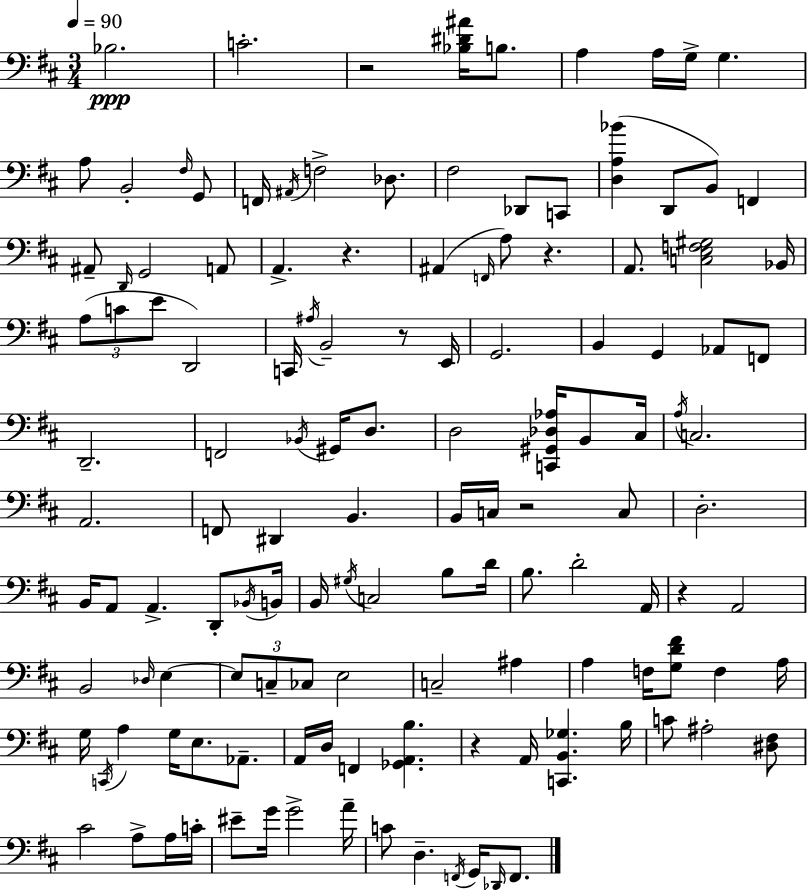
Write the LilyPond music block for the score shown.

{
  \clef bass
  \numericTimeSignature
  \time 3/4
  \key d \major
  \tempo 4 = 90
  bes2.\ppp | c'2.-. | r2 <bes dis' ais'>16 b8. | a4 a16 g16-> g4. | \break a8 b,2-. \grace { fis16 } g,8 | f,16 \acciaccatura { ais,16 } f2-> des8. | fis2 des,8 c,8 | <d a bes'>4( d,8 b,8) f,4 | \break ais,8-- \grace { d,16 } g,2 a,8 | a,4.-> r4. | ais,4( \grace { f,16 } a8) r4. | a,8. <c e f gis>2 bes,16 | \break \tuplet 3/2 { a8( c'8 e'8 } d,2) | c,16 \acciaccatura { ais16 } b,2-- r8 e,16 | g,2. | b,4 g,4 aes,8 f,8 | \break d,2.-- | f,2 \acciaccatura { bes,16 } gis,16 d8. | d2 <c, gis, des aes>16 b,8 cis16 | \acciaccatura { a16 } c2. | \break a,2. | f,8 dis,4 b,4. | b,16 c16 r2 c8 | d2.-. | \break b,16 a,8 a,4.-> d,8-. \acciaccatura { bes,16 } b,16 | b,16 \acciaccatura { gis16 } c2 b8 d'16 | b8. d'2-. a,16 | r4 a,2 | \break b,2 \grace { des16 } e4~ | \tuplet 3/2 { e8 c8-- ces8 } e2 | c2-- ais4 | a4 f16 <g d' fis'>8 f4 a16 | \break g16 \acciaccatura { c,16 } a4 g16 e8. aes,8.-- | a,16 d16 f,4 <ges, a, b>4. | r4 a,16 <c, b, ges>4. b16 | c'8 ais2-. <dis fis>8 | \break cis'2 a8-> a16 c'16-. | eis'8-- g'16 g'2-> a'16-- | c'8 d4.-- \acciaccatura { f,16 } g,16 \grace { des,16 } f,8. | \bar "|."
}